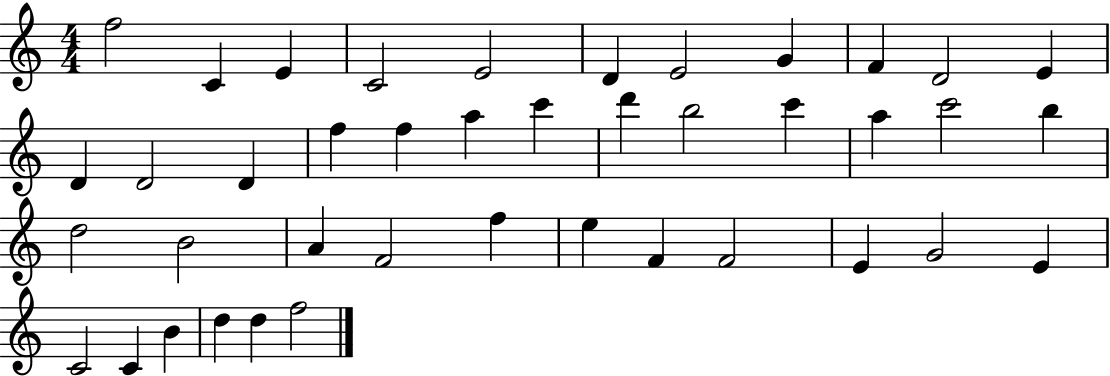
X:1
T:
M:4/4
L:1/8
K:C
f4 C2 E2 | C4 E4 | D2 E4 G2 | F2 D4 E2 |
D2 D4 D2 | f2 f2 a2 c'2 | d'2 b4 c'2 | a2 c'4 b2 |
d4 B4 | A2 F4 f2 | e2 F2 F4 | E2 G4 E2 |
C4 C2 B2 | d2 d2 f4 |]